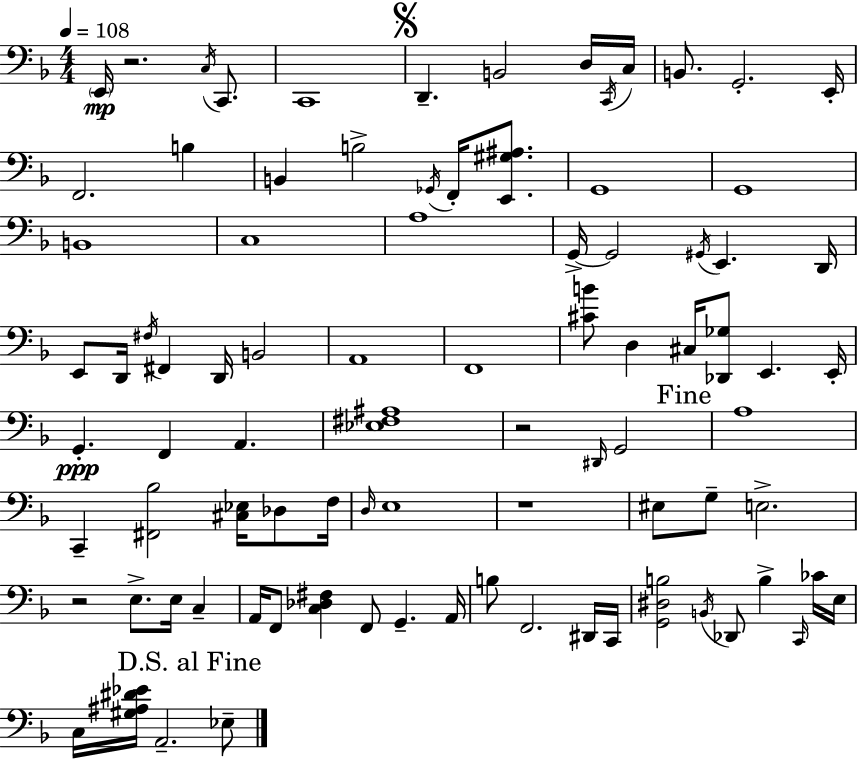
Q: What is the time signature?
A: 4/4